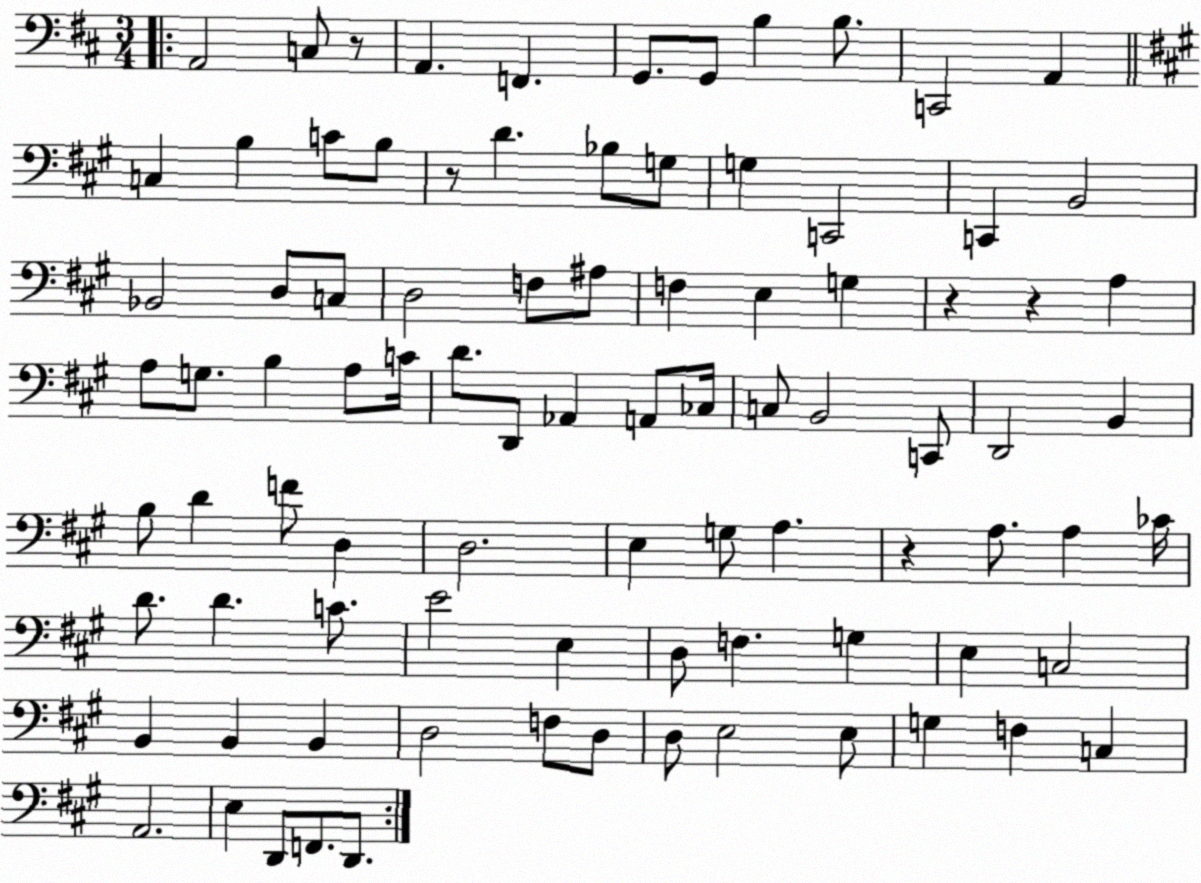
X:1
T:
M:3/4
L:1/8
K:D clef=bass
|: A,,4 =C, z | A,,3 =F,,3 | G,,3/2 G,, B,2 B,3/2 | =C,,4 A,,2 ||
K:A clef=bass
=C,2 B,2 =C B, | z D3 _B, =G, | =G,2 =C,,4 | =C,,2 B,,4 |
_B,,4 D, =C, | D,4 =F, ^A, | =F,2 E,2 =G,2 | z2 z2 A,2 |
A, =G,3/2 B,2 A, =C/2 | D3/2 D,, _A,,2 =A,, _C,/2 | =C, B,,4 =C,, | D,,4 B,,2 |
B, D2 =F D,2 | D,6 | E,2 =G, A,3 | z2 A,3/2 A,2 _C/2 |
D3/2 D3 =C3/2 | E4 E,2 | D, =F,3 =G,2 | E,2 =C,4 |
B,,2 B,,2 B,,2 | D,4 =F, D, | D, E,4 E, | =G,2 =F,2 =C,2 |
A,,6 | E,2 D,, =F,,3/2 D,,3/2 :|